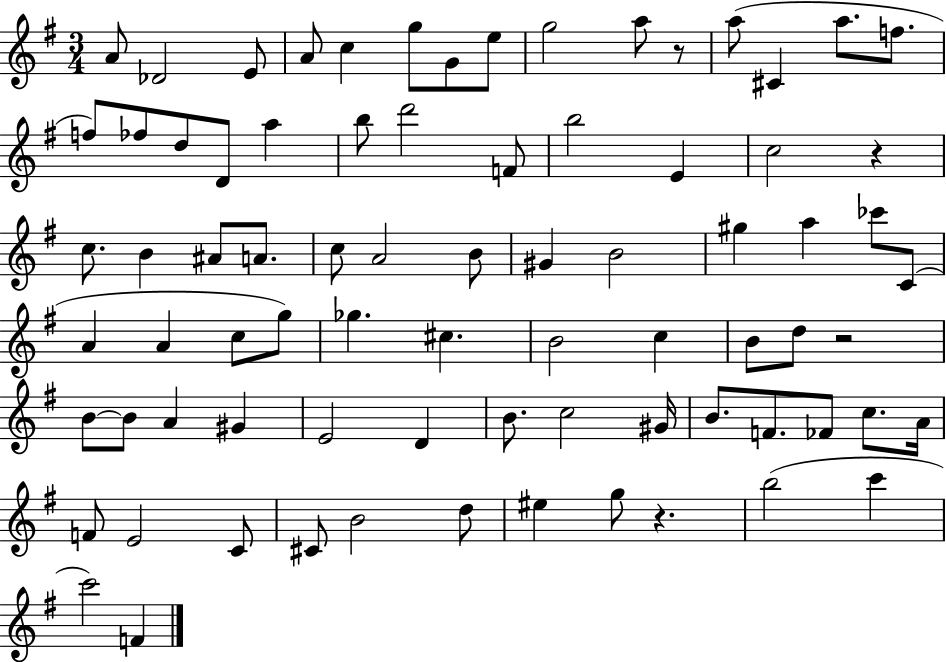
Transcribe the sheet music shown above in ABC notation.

X:1
T:
M:3/4
L:1/8
K:G
A _D4 E | A c2 g G e | g4 a z | (a ^C2 a3/2 =f3/2 |
=f) _f d D a2 | b d'4 =F | b4 E2 | c4 z2 |
c3/2 B2 ^A =A3/2 | c A4 B | ^G2 B4 | ^g2 a2 _c' (=C |
A2 A2 c g) | _g3 ^c3 | B4 c2 | B d z4 |
B- B A2 ^G2 | E4 D2 | B3/2 c4 ^G/2 | B3/2 =F3/2 _F c3/2 A/2 |
=F E4 C | ^C B4 d | ^e2 g z3 | (b4 c'2 |
c'4) =F2 |]